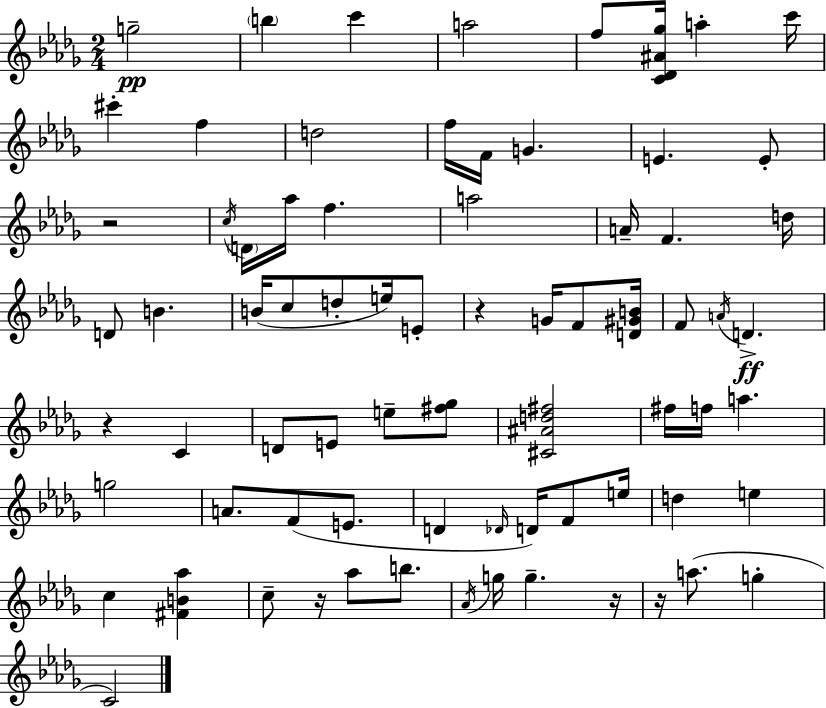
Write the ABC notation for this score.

X:1
T:
M:2/4
L:1/8
K:Bbm
!pp!!tenuto!=g4 | =b2 c'2 | =a4 | f [CD^Ag]/2 .=a2 c'/2 |
.^c'2 f2 | =d4 | f/2 F/2 =G3 | =E3 .=E |
z4 | {/c/2} =D/2 a/2 f3 | =a4 | !tenuto!=A/2 F3 =d/2 |
=D =B3 | (=B/2 c .=d =e/2) .=E | z2 =G/2 F [=D^G=B]/2 | F {/=A/2} !ff!!accent!=D3 |
z2 C2 | =D =E !tenuto!=e [^fg] | [^C^A=d^f]4 | ^f/2 =f/2 =a3 |
=g4 | =A3/2 (F =E3/2 | =D2 {_D/2} =D/2) F =e/2 | =d2 =e2 |
c2 [^F=Ba]2 | !tenuto!c z/2 a =b3/2 | {/A/2} =g/2 !tenuto!=g3 z/2 | z/2 (=a3/2 .=g2 |
C4) |]